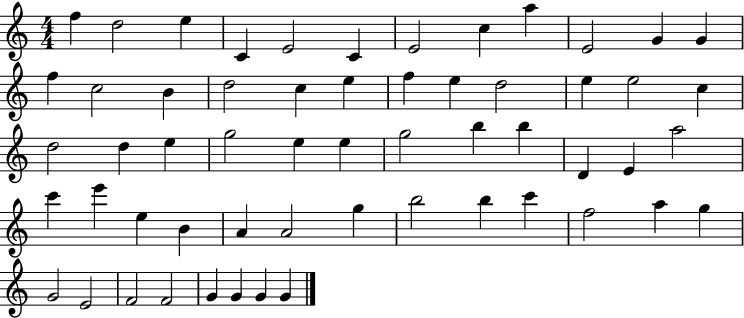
{
  \clef treble
  \numericTimeSignature
  \time 4/4
  \key c \major
  f''4 d''2 e''4 | c'4 e'2 c'4 | e'2 c''4 a''4 | e'2 g'4 g'4 | \break f''4 c''2 b'4 | d''2 c''4 e''4 | f''4 e''4 d''2 | e''4 e''2 c''4 | \break d''2 d''4 e''4 | g''2 e''4 e''4 | g''2 b''4 b''4 | d'4 e'4 a''2 | \break c'''4 e'''4 e''4 b'4 | a'4 a'2 g''4 | b''2 b''4 c'''4 | f''2 a''4 g''4 | \break g'2 e'2 | f'2 f'2 | g'4 g'4 g'4 g'4 | \bar "|."
}